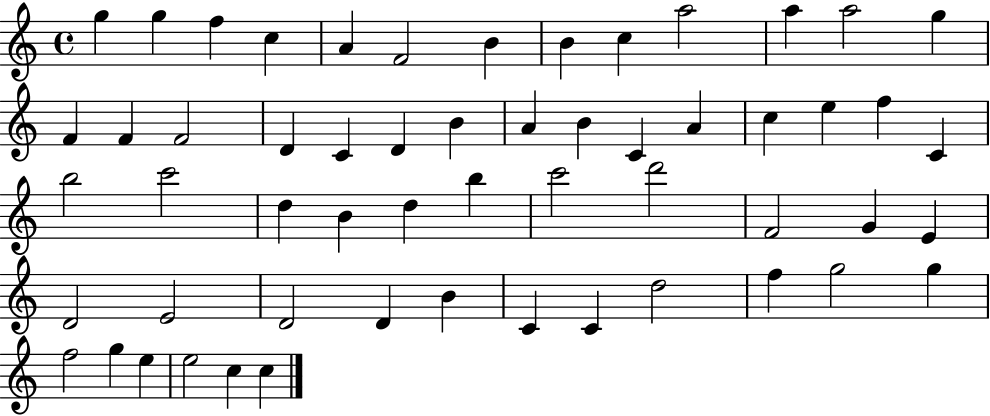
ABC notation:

X:1
T:
M:C
L:1/8
K:C
g2 g2 f2 c2 | A2 F4 B2 | B2 c2 a4 | a2 a4 g2 |
F2 F2 F4 | D2 C2 D2 B2 | A2 B2 C2 A2 | c2 e2 f2 C2 |
b4 c'4 | d2 B2 d2 b2 | c'4 d'4 | F4 G2 E2 |
D4 E4 | D4 D2 B2 | C2 C2 d4 | f2 g4 g2 |
f4 g2 e2 | e4 c2 c2 |]